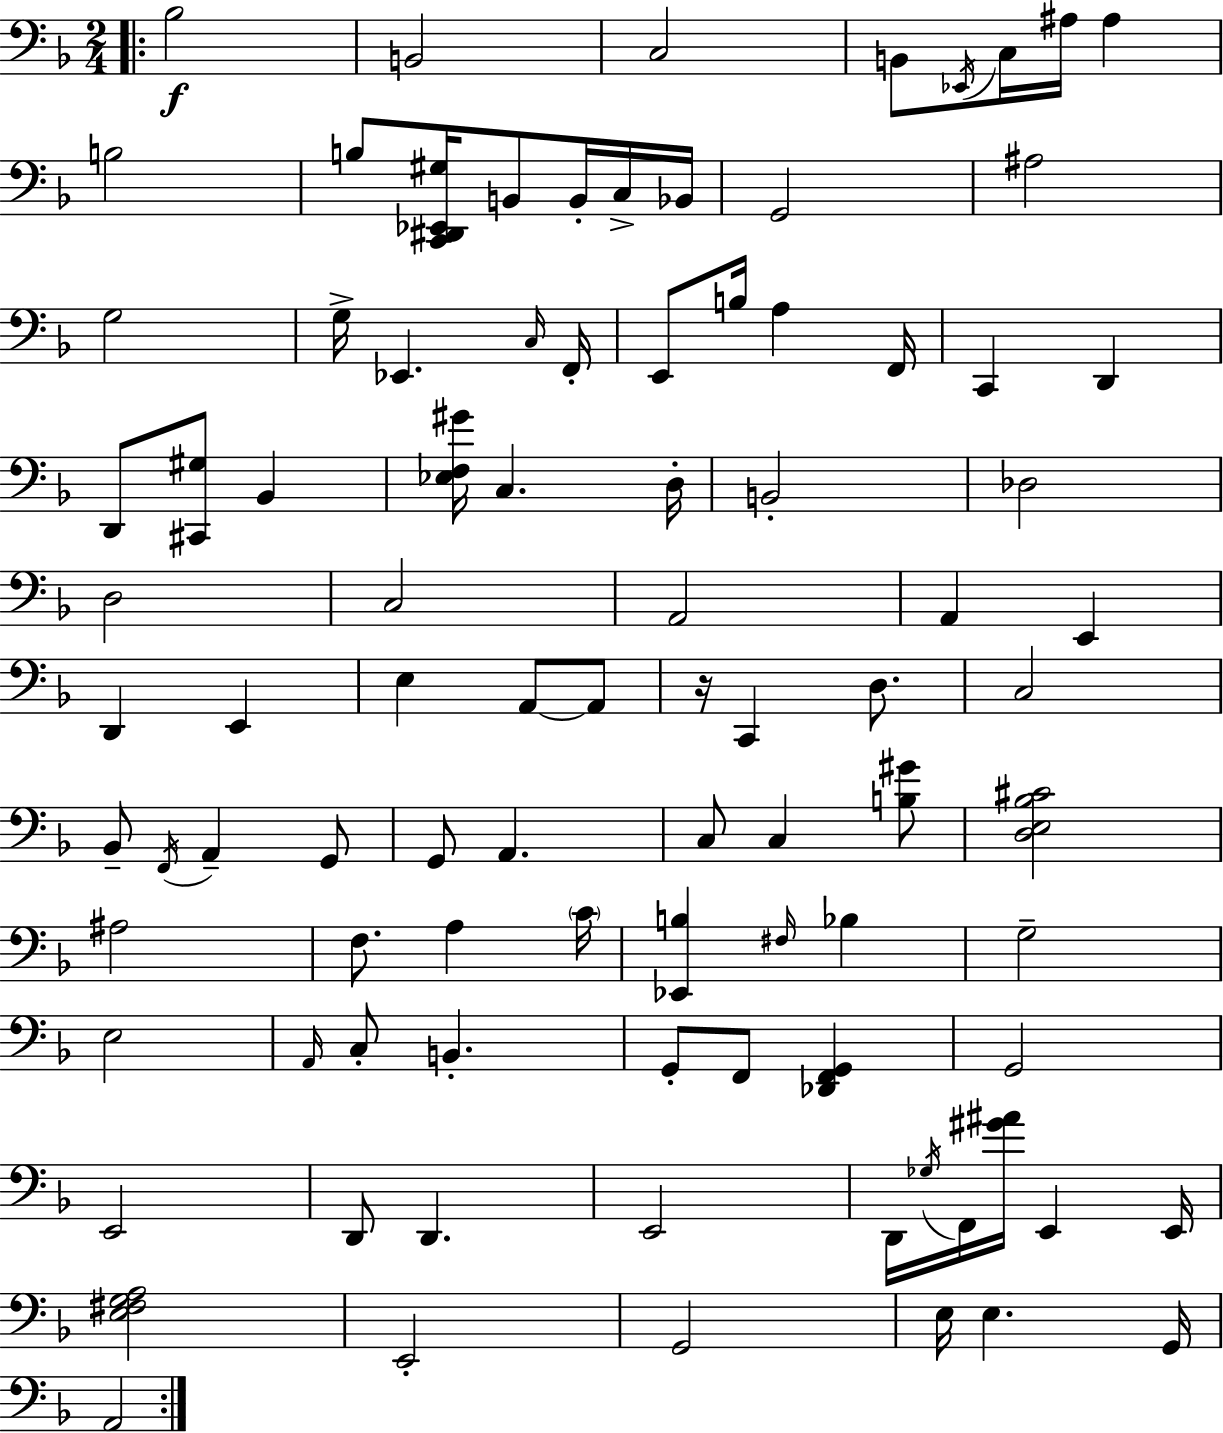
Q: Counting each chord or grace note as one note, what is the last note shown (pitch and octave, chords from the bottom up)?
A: A2